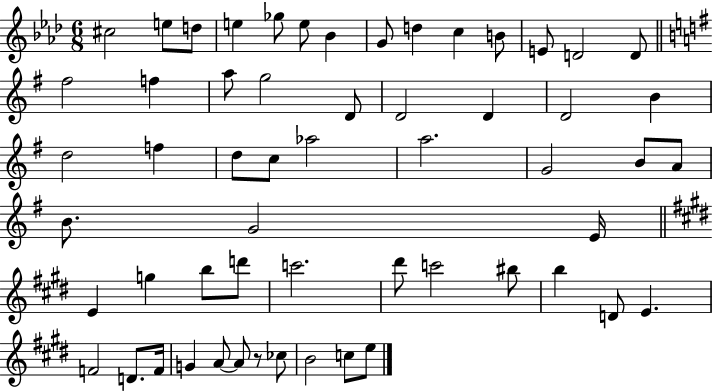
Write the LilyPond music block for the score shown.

{
  \clef treble
  \numericTimeSignature
  \time 6/8
  \key aes \major
  cis''2 e''8 d''8 | e''4 ges''8 e''8 bes'4 | g'8 d''4 c''4 b'8 | e'8 d'2 d'8 | \break \bar "||" \break \key e \minor fis''2 f''4 | a''8 g''2 d'8 | d'2 d'4 | d'2 b'4 | \break d''2 f''4 | d''8 c''8 aes''2 | a''2. | g'2 b'8 a'8 | \break b'8. g'2 e'16 | \bar "||" \break \key e \major e'4 g''4 b''8 d'''8 | c'''2. | dis'''8 c'''2 bis''8 | b''4 d'8 e'4. | \break f'2 d'8. f'16 | g'4 a'8~ a'8 r8 ces''8 | b'2 c''8 e''8 | \bar "|."
}